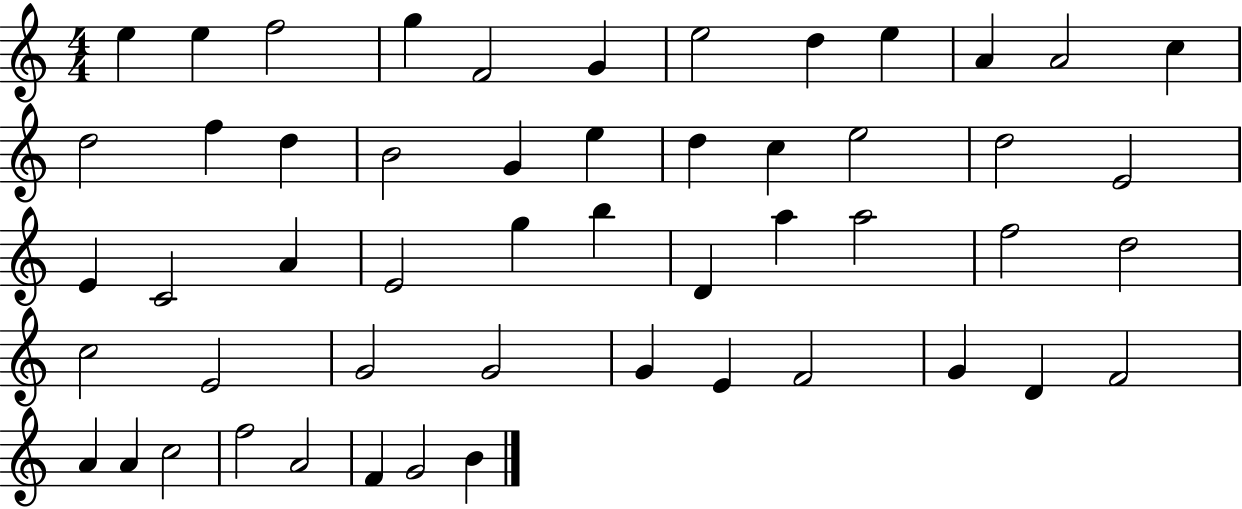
{
  \clef treble
  \numericTimeSignature
  \time 4/4
  \key c \major
  e''4 e''4 f''2 | g''4 f'2 g'4 | e''2 d''4 e''4 | a'4 a'2 c''4 | \break d''2 f''4 d''4 | b'2 g'4 e''4 | d''4 c''4 e''2 | d''2 e'2 | \break e'4 c'2 a'4 | e'2 g''4 b''4 | d'4 a''4 a''2 | f''2 d''2 | \break c''2 e'2 | g'2 g'2 | g'4 e'4 f'2 | g'4 d'4 f'2 | \break a'4 a'4 c''2 | f''2 a'2 | f'4 g'2 b'4 | \bar "|."
}